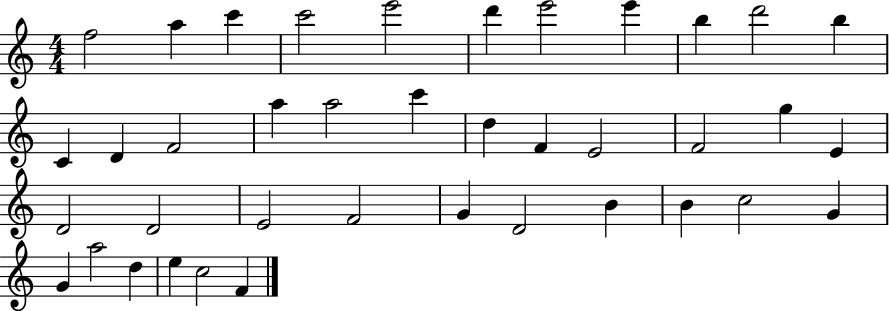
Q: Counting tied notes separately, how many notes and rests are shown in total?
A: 39